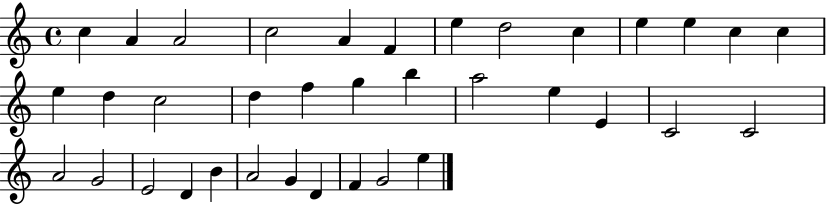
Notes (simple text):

C5/q A4/q A4/h C5/h A4/q F4/q E5/q D5/h C5/q E5/q E5/q C5/q C5/q E5/q D5/q C5/h D5/q F5/q G5/q B5/q A5/h E5/q E4/q C4/h C4/h A4/h G4/h E4/h D4/q B4/q A4/h G4/q D4/q F4/q G4/h E5/q